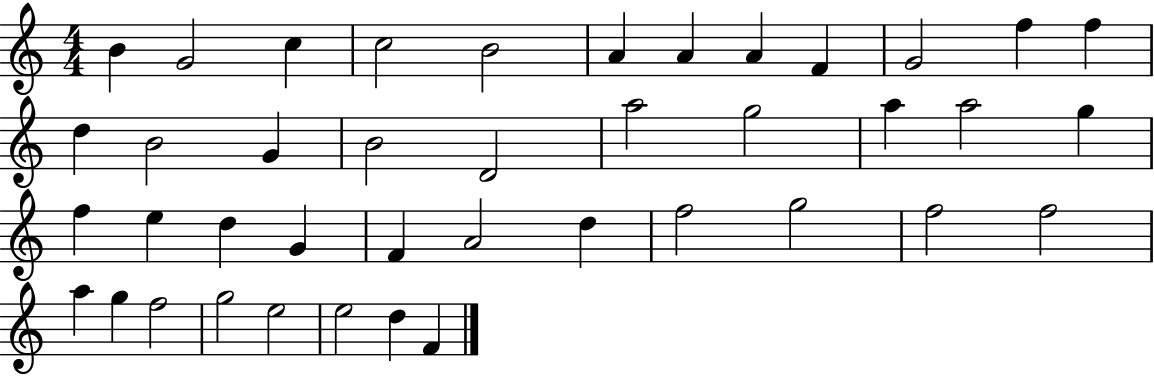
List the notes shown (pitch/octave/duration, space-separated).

B4/q G4/h C5/q C5/h B4/h A4/q A4/q A4/q F4/q G4/h F5/q F5/q D5/q B4/h G4/q B4/h D4/h A5/h G5/h A5/q A5/h G5/q F5/q E5/q D5/q G4/q F4/q A4/h D5/q F5/h G5/h F5/h F5/h A5/q G5/q F5/h G5/h E5/h E5/h D5/q F4/q